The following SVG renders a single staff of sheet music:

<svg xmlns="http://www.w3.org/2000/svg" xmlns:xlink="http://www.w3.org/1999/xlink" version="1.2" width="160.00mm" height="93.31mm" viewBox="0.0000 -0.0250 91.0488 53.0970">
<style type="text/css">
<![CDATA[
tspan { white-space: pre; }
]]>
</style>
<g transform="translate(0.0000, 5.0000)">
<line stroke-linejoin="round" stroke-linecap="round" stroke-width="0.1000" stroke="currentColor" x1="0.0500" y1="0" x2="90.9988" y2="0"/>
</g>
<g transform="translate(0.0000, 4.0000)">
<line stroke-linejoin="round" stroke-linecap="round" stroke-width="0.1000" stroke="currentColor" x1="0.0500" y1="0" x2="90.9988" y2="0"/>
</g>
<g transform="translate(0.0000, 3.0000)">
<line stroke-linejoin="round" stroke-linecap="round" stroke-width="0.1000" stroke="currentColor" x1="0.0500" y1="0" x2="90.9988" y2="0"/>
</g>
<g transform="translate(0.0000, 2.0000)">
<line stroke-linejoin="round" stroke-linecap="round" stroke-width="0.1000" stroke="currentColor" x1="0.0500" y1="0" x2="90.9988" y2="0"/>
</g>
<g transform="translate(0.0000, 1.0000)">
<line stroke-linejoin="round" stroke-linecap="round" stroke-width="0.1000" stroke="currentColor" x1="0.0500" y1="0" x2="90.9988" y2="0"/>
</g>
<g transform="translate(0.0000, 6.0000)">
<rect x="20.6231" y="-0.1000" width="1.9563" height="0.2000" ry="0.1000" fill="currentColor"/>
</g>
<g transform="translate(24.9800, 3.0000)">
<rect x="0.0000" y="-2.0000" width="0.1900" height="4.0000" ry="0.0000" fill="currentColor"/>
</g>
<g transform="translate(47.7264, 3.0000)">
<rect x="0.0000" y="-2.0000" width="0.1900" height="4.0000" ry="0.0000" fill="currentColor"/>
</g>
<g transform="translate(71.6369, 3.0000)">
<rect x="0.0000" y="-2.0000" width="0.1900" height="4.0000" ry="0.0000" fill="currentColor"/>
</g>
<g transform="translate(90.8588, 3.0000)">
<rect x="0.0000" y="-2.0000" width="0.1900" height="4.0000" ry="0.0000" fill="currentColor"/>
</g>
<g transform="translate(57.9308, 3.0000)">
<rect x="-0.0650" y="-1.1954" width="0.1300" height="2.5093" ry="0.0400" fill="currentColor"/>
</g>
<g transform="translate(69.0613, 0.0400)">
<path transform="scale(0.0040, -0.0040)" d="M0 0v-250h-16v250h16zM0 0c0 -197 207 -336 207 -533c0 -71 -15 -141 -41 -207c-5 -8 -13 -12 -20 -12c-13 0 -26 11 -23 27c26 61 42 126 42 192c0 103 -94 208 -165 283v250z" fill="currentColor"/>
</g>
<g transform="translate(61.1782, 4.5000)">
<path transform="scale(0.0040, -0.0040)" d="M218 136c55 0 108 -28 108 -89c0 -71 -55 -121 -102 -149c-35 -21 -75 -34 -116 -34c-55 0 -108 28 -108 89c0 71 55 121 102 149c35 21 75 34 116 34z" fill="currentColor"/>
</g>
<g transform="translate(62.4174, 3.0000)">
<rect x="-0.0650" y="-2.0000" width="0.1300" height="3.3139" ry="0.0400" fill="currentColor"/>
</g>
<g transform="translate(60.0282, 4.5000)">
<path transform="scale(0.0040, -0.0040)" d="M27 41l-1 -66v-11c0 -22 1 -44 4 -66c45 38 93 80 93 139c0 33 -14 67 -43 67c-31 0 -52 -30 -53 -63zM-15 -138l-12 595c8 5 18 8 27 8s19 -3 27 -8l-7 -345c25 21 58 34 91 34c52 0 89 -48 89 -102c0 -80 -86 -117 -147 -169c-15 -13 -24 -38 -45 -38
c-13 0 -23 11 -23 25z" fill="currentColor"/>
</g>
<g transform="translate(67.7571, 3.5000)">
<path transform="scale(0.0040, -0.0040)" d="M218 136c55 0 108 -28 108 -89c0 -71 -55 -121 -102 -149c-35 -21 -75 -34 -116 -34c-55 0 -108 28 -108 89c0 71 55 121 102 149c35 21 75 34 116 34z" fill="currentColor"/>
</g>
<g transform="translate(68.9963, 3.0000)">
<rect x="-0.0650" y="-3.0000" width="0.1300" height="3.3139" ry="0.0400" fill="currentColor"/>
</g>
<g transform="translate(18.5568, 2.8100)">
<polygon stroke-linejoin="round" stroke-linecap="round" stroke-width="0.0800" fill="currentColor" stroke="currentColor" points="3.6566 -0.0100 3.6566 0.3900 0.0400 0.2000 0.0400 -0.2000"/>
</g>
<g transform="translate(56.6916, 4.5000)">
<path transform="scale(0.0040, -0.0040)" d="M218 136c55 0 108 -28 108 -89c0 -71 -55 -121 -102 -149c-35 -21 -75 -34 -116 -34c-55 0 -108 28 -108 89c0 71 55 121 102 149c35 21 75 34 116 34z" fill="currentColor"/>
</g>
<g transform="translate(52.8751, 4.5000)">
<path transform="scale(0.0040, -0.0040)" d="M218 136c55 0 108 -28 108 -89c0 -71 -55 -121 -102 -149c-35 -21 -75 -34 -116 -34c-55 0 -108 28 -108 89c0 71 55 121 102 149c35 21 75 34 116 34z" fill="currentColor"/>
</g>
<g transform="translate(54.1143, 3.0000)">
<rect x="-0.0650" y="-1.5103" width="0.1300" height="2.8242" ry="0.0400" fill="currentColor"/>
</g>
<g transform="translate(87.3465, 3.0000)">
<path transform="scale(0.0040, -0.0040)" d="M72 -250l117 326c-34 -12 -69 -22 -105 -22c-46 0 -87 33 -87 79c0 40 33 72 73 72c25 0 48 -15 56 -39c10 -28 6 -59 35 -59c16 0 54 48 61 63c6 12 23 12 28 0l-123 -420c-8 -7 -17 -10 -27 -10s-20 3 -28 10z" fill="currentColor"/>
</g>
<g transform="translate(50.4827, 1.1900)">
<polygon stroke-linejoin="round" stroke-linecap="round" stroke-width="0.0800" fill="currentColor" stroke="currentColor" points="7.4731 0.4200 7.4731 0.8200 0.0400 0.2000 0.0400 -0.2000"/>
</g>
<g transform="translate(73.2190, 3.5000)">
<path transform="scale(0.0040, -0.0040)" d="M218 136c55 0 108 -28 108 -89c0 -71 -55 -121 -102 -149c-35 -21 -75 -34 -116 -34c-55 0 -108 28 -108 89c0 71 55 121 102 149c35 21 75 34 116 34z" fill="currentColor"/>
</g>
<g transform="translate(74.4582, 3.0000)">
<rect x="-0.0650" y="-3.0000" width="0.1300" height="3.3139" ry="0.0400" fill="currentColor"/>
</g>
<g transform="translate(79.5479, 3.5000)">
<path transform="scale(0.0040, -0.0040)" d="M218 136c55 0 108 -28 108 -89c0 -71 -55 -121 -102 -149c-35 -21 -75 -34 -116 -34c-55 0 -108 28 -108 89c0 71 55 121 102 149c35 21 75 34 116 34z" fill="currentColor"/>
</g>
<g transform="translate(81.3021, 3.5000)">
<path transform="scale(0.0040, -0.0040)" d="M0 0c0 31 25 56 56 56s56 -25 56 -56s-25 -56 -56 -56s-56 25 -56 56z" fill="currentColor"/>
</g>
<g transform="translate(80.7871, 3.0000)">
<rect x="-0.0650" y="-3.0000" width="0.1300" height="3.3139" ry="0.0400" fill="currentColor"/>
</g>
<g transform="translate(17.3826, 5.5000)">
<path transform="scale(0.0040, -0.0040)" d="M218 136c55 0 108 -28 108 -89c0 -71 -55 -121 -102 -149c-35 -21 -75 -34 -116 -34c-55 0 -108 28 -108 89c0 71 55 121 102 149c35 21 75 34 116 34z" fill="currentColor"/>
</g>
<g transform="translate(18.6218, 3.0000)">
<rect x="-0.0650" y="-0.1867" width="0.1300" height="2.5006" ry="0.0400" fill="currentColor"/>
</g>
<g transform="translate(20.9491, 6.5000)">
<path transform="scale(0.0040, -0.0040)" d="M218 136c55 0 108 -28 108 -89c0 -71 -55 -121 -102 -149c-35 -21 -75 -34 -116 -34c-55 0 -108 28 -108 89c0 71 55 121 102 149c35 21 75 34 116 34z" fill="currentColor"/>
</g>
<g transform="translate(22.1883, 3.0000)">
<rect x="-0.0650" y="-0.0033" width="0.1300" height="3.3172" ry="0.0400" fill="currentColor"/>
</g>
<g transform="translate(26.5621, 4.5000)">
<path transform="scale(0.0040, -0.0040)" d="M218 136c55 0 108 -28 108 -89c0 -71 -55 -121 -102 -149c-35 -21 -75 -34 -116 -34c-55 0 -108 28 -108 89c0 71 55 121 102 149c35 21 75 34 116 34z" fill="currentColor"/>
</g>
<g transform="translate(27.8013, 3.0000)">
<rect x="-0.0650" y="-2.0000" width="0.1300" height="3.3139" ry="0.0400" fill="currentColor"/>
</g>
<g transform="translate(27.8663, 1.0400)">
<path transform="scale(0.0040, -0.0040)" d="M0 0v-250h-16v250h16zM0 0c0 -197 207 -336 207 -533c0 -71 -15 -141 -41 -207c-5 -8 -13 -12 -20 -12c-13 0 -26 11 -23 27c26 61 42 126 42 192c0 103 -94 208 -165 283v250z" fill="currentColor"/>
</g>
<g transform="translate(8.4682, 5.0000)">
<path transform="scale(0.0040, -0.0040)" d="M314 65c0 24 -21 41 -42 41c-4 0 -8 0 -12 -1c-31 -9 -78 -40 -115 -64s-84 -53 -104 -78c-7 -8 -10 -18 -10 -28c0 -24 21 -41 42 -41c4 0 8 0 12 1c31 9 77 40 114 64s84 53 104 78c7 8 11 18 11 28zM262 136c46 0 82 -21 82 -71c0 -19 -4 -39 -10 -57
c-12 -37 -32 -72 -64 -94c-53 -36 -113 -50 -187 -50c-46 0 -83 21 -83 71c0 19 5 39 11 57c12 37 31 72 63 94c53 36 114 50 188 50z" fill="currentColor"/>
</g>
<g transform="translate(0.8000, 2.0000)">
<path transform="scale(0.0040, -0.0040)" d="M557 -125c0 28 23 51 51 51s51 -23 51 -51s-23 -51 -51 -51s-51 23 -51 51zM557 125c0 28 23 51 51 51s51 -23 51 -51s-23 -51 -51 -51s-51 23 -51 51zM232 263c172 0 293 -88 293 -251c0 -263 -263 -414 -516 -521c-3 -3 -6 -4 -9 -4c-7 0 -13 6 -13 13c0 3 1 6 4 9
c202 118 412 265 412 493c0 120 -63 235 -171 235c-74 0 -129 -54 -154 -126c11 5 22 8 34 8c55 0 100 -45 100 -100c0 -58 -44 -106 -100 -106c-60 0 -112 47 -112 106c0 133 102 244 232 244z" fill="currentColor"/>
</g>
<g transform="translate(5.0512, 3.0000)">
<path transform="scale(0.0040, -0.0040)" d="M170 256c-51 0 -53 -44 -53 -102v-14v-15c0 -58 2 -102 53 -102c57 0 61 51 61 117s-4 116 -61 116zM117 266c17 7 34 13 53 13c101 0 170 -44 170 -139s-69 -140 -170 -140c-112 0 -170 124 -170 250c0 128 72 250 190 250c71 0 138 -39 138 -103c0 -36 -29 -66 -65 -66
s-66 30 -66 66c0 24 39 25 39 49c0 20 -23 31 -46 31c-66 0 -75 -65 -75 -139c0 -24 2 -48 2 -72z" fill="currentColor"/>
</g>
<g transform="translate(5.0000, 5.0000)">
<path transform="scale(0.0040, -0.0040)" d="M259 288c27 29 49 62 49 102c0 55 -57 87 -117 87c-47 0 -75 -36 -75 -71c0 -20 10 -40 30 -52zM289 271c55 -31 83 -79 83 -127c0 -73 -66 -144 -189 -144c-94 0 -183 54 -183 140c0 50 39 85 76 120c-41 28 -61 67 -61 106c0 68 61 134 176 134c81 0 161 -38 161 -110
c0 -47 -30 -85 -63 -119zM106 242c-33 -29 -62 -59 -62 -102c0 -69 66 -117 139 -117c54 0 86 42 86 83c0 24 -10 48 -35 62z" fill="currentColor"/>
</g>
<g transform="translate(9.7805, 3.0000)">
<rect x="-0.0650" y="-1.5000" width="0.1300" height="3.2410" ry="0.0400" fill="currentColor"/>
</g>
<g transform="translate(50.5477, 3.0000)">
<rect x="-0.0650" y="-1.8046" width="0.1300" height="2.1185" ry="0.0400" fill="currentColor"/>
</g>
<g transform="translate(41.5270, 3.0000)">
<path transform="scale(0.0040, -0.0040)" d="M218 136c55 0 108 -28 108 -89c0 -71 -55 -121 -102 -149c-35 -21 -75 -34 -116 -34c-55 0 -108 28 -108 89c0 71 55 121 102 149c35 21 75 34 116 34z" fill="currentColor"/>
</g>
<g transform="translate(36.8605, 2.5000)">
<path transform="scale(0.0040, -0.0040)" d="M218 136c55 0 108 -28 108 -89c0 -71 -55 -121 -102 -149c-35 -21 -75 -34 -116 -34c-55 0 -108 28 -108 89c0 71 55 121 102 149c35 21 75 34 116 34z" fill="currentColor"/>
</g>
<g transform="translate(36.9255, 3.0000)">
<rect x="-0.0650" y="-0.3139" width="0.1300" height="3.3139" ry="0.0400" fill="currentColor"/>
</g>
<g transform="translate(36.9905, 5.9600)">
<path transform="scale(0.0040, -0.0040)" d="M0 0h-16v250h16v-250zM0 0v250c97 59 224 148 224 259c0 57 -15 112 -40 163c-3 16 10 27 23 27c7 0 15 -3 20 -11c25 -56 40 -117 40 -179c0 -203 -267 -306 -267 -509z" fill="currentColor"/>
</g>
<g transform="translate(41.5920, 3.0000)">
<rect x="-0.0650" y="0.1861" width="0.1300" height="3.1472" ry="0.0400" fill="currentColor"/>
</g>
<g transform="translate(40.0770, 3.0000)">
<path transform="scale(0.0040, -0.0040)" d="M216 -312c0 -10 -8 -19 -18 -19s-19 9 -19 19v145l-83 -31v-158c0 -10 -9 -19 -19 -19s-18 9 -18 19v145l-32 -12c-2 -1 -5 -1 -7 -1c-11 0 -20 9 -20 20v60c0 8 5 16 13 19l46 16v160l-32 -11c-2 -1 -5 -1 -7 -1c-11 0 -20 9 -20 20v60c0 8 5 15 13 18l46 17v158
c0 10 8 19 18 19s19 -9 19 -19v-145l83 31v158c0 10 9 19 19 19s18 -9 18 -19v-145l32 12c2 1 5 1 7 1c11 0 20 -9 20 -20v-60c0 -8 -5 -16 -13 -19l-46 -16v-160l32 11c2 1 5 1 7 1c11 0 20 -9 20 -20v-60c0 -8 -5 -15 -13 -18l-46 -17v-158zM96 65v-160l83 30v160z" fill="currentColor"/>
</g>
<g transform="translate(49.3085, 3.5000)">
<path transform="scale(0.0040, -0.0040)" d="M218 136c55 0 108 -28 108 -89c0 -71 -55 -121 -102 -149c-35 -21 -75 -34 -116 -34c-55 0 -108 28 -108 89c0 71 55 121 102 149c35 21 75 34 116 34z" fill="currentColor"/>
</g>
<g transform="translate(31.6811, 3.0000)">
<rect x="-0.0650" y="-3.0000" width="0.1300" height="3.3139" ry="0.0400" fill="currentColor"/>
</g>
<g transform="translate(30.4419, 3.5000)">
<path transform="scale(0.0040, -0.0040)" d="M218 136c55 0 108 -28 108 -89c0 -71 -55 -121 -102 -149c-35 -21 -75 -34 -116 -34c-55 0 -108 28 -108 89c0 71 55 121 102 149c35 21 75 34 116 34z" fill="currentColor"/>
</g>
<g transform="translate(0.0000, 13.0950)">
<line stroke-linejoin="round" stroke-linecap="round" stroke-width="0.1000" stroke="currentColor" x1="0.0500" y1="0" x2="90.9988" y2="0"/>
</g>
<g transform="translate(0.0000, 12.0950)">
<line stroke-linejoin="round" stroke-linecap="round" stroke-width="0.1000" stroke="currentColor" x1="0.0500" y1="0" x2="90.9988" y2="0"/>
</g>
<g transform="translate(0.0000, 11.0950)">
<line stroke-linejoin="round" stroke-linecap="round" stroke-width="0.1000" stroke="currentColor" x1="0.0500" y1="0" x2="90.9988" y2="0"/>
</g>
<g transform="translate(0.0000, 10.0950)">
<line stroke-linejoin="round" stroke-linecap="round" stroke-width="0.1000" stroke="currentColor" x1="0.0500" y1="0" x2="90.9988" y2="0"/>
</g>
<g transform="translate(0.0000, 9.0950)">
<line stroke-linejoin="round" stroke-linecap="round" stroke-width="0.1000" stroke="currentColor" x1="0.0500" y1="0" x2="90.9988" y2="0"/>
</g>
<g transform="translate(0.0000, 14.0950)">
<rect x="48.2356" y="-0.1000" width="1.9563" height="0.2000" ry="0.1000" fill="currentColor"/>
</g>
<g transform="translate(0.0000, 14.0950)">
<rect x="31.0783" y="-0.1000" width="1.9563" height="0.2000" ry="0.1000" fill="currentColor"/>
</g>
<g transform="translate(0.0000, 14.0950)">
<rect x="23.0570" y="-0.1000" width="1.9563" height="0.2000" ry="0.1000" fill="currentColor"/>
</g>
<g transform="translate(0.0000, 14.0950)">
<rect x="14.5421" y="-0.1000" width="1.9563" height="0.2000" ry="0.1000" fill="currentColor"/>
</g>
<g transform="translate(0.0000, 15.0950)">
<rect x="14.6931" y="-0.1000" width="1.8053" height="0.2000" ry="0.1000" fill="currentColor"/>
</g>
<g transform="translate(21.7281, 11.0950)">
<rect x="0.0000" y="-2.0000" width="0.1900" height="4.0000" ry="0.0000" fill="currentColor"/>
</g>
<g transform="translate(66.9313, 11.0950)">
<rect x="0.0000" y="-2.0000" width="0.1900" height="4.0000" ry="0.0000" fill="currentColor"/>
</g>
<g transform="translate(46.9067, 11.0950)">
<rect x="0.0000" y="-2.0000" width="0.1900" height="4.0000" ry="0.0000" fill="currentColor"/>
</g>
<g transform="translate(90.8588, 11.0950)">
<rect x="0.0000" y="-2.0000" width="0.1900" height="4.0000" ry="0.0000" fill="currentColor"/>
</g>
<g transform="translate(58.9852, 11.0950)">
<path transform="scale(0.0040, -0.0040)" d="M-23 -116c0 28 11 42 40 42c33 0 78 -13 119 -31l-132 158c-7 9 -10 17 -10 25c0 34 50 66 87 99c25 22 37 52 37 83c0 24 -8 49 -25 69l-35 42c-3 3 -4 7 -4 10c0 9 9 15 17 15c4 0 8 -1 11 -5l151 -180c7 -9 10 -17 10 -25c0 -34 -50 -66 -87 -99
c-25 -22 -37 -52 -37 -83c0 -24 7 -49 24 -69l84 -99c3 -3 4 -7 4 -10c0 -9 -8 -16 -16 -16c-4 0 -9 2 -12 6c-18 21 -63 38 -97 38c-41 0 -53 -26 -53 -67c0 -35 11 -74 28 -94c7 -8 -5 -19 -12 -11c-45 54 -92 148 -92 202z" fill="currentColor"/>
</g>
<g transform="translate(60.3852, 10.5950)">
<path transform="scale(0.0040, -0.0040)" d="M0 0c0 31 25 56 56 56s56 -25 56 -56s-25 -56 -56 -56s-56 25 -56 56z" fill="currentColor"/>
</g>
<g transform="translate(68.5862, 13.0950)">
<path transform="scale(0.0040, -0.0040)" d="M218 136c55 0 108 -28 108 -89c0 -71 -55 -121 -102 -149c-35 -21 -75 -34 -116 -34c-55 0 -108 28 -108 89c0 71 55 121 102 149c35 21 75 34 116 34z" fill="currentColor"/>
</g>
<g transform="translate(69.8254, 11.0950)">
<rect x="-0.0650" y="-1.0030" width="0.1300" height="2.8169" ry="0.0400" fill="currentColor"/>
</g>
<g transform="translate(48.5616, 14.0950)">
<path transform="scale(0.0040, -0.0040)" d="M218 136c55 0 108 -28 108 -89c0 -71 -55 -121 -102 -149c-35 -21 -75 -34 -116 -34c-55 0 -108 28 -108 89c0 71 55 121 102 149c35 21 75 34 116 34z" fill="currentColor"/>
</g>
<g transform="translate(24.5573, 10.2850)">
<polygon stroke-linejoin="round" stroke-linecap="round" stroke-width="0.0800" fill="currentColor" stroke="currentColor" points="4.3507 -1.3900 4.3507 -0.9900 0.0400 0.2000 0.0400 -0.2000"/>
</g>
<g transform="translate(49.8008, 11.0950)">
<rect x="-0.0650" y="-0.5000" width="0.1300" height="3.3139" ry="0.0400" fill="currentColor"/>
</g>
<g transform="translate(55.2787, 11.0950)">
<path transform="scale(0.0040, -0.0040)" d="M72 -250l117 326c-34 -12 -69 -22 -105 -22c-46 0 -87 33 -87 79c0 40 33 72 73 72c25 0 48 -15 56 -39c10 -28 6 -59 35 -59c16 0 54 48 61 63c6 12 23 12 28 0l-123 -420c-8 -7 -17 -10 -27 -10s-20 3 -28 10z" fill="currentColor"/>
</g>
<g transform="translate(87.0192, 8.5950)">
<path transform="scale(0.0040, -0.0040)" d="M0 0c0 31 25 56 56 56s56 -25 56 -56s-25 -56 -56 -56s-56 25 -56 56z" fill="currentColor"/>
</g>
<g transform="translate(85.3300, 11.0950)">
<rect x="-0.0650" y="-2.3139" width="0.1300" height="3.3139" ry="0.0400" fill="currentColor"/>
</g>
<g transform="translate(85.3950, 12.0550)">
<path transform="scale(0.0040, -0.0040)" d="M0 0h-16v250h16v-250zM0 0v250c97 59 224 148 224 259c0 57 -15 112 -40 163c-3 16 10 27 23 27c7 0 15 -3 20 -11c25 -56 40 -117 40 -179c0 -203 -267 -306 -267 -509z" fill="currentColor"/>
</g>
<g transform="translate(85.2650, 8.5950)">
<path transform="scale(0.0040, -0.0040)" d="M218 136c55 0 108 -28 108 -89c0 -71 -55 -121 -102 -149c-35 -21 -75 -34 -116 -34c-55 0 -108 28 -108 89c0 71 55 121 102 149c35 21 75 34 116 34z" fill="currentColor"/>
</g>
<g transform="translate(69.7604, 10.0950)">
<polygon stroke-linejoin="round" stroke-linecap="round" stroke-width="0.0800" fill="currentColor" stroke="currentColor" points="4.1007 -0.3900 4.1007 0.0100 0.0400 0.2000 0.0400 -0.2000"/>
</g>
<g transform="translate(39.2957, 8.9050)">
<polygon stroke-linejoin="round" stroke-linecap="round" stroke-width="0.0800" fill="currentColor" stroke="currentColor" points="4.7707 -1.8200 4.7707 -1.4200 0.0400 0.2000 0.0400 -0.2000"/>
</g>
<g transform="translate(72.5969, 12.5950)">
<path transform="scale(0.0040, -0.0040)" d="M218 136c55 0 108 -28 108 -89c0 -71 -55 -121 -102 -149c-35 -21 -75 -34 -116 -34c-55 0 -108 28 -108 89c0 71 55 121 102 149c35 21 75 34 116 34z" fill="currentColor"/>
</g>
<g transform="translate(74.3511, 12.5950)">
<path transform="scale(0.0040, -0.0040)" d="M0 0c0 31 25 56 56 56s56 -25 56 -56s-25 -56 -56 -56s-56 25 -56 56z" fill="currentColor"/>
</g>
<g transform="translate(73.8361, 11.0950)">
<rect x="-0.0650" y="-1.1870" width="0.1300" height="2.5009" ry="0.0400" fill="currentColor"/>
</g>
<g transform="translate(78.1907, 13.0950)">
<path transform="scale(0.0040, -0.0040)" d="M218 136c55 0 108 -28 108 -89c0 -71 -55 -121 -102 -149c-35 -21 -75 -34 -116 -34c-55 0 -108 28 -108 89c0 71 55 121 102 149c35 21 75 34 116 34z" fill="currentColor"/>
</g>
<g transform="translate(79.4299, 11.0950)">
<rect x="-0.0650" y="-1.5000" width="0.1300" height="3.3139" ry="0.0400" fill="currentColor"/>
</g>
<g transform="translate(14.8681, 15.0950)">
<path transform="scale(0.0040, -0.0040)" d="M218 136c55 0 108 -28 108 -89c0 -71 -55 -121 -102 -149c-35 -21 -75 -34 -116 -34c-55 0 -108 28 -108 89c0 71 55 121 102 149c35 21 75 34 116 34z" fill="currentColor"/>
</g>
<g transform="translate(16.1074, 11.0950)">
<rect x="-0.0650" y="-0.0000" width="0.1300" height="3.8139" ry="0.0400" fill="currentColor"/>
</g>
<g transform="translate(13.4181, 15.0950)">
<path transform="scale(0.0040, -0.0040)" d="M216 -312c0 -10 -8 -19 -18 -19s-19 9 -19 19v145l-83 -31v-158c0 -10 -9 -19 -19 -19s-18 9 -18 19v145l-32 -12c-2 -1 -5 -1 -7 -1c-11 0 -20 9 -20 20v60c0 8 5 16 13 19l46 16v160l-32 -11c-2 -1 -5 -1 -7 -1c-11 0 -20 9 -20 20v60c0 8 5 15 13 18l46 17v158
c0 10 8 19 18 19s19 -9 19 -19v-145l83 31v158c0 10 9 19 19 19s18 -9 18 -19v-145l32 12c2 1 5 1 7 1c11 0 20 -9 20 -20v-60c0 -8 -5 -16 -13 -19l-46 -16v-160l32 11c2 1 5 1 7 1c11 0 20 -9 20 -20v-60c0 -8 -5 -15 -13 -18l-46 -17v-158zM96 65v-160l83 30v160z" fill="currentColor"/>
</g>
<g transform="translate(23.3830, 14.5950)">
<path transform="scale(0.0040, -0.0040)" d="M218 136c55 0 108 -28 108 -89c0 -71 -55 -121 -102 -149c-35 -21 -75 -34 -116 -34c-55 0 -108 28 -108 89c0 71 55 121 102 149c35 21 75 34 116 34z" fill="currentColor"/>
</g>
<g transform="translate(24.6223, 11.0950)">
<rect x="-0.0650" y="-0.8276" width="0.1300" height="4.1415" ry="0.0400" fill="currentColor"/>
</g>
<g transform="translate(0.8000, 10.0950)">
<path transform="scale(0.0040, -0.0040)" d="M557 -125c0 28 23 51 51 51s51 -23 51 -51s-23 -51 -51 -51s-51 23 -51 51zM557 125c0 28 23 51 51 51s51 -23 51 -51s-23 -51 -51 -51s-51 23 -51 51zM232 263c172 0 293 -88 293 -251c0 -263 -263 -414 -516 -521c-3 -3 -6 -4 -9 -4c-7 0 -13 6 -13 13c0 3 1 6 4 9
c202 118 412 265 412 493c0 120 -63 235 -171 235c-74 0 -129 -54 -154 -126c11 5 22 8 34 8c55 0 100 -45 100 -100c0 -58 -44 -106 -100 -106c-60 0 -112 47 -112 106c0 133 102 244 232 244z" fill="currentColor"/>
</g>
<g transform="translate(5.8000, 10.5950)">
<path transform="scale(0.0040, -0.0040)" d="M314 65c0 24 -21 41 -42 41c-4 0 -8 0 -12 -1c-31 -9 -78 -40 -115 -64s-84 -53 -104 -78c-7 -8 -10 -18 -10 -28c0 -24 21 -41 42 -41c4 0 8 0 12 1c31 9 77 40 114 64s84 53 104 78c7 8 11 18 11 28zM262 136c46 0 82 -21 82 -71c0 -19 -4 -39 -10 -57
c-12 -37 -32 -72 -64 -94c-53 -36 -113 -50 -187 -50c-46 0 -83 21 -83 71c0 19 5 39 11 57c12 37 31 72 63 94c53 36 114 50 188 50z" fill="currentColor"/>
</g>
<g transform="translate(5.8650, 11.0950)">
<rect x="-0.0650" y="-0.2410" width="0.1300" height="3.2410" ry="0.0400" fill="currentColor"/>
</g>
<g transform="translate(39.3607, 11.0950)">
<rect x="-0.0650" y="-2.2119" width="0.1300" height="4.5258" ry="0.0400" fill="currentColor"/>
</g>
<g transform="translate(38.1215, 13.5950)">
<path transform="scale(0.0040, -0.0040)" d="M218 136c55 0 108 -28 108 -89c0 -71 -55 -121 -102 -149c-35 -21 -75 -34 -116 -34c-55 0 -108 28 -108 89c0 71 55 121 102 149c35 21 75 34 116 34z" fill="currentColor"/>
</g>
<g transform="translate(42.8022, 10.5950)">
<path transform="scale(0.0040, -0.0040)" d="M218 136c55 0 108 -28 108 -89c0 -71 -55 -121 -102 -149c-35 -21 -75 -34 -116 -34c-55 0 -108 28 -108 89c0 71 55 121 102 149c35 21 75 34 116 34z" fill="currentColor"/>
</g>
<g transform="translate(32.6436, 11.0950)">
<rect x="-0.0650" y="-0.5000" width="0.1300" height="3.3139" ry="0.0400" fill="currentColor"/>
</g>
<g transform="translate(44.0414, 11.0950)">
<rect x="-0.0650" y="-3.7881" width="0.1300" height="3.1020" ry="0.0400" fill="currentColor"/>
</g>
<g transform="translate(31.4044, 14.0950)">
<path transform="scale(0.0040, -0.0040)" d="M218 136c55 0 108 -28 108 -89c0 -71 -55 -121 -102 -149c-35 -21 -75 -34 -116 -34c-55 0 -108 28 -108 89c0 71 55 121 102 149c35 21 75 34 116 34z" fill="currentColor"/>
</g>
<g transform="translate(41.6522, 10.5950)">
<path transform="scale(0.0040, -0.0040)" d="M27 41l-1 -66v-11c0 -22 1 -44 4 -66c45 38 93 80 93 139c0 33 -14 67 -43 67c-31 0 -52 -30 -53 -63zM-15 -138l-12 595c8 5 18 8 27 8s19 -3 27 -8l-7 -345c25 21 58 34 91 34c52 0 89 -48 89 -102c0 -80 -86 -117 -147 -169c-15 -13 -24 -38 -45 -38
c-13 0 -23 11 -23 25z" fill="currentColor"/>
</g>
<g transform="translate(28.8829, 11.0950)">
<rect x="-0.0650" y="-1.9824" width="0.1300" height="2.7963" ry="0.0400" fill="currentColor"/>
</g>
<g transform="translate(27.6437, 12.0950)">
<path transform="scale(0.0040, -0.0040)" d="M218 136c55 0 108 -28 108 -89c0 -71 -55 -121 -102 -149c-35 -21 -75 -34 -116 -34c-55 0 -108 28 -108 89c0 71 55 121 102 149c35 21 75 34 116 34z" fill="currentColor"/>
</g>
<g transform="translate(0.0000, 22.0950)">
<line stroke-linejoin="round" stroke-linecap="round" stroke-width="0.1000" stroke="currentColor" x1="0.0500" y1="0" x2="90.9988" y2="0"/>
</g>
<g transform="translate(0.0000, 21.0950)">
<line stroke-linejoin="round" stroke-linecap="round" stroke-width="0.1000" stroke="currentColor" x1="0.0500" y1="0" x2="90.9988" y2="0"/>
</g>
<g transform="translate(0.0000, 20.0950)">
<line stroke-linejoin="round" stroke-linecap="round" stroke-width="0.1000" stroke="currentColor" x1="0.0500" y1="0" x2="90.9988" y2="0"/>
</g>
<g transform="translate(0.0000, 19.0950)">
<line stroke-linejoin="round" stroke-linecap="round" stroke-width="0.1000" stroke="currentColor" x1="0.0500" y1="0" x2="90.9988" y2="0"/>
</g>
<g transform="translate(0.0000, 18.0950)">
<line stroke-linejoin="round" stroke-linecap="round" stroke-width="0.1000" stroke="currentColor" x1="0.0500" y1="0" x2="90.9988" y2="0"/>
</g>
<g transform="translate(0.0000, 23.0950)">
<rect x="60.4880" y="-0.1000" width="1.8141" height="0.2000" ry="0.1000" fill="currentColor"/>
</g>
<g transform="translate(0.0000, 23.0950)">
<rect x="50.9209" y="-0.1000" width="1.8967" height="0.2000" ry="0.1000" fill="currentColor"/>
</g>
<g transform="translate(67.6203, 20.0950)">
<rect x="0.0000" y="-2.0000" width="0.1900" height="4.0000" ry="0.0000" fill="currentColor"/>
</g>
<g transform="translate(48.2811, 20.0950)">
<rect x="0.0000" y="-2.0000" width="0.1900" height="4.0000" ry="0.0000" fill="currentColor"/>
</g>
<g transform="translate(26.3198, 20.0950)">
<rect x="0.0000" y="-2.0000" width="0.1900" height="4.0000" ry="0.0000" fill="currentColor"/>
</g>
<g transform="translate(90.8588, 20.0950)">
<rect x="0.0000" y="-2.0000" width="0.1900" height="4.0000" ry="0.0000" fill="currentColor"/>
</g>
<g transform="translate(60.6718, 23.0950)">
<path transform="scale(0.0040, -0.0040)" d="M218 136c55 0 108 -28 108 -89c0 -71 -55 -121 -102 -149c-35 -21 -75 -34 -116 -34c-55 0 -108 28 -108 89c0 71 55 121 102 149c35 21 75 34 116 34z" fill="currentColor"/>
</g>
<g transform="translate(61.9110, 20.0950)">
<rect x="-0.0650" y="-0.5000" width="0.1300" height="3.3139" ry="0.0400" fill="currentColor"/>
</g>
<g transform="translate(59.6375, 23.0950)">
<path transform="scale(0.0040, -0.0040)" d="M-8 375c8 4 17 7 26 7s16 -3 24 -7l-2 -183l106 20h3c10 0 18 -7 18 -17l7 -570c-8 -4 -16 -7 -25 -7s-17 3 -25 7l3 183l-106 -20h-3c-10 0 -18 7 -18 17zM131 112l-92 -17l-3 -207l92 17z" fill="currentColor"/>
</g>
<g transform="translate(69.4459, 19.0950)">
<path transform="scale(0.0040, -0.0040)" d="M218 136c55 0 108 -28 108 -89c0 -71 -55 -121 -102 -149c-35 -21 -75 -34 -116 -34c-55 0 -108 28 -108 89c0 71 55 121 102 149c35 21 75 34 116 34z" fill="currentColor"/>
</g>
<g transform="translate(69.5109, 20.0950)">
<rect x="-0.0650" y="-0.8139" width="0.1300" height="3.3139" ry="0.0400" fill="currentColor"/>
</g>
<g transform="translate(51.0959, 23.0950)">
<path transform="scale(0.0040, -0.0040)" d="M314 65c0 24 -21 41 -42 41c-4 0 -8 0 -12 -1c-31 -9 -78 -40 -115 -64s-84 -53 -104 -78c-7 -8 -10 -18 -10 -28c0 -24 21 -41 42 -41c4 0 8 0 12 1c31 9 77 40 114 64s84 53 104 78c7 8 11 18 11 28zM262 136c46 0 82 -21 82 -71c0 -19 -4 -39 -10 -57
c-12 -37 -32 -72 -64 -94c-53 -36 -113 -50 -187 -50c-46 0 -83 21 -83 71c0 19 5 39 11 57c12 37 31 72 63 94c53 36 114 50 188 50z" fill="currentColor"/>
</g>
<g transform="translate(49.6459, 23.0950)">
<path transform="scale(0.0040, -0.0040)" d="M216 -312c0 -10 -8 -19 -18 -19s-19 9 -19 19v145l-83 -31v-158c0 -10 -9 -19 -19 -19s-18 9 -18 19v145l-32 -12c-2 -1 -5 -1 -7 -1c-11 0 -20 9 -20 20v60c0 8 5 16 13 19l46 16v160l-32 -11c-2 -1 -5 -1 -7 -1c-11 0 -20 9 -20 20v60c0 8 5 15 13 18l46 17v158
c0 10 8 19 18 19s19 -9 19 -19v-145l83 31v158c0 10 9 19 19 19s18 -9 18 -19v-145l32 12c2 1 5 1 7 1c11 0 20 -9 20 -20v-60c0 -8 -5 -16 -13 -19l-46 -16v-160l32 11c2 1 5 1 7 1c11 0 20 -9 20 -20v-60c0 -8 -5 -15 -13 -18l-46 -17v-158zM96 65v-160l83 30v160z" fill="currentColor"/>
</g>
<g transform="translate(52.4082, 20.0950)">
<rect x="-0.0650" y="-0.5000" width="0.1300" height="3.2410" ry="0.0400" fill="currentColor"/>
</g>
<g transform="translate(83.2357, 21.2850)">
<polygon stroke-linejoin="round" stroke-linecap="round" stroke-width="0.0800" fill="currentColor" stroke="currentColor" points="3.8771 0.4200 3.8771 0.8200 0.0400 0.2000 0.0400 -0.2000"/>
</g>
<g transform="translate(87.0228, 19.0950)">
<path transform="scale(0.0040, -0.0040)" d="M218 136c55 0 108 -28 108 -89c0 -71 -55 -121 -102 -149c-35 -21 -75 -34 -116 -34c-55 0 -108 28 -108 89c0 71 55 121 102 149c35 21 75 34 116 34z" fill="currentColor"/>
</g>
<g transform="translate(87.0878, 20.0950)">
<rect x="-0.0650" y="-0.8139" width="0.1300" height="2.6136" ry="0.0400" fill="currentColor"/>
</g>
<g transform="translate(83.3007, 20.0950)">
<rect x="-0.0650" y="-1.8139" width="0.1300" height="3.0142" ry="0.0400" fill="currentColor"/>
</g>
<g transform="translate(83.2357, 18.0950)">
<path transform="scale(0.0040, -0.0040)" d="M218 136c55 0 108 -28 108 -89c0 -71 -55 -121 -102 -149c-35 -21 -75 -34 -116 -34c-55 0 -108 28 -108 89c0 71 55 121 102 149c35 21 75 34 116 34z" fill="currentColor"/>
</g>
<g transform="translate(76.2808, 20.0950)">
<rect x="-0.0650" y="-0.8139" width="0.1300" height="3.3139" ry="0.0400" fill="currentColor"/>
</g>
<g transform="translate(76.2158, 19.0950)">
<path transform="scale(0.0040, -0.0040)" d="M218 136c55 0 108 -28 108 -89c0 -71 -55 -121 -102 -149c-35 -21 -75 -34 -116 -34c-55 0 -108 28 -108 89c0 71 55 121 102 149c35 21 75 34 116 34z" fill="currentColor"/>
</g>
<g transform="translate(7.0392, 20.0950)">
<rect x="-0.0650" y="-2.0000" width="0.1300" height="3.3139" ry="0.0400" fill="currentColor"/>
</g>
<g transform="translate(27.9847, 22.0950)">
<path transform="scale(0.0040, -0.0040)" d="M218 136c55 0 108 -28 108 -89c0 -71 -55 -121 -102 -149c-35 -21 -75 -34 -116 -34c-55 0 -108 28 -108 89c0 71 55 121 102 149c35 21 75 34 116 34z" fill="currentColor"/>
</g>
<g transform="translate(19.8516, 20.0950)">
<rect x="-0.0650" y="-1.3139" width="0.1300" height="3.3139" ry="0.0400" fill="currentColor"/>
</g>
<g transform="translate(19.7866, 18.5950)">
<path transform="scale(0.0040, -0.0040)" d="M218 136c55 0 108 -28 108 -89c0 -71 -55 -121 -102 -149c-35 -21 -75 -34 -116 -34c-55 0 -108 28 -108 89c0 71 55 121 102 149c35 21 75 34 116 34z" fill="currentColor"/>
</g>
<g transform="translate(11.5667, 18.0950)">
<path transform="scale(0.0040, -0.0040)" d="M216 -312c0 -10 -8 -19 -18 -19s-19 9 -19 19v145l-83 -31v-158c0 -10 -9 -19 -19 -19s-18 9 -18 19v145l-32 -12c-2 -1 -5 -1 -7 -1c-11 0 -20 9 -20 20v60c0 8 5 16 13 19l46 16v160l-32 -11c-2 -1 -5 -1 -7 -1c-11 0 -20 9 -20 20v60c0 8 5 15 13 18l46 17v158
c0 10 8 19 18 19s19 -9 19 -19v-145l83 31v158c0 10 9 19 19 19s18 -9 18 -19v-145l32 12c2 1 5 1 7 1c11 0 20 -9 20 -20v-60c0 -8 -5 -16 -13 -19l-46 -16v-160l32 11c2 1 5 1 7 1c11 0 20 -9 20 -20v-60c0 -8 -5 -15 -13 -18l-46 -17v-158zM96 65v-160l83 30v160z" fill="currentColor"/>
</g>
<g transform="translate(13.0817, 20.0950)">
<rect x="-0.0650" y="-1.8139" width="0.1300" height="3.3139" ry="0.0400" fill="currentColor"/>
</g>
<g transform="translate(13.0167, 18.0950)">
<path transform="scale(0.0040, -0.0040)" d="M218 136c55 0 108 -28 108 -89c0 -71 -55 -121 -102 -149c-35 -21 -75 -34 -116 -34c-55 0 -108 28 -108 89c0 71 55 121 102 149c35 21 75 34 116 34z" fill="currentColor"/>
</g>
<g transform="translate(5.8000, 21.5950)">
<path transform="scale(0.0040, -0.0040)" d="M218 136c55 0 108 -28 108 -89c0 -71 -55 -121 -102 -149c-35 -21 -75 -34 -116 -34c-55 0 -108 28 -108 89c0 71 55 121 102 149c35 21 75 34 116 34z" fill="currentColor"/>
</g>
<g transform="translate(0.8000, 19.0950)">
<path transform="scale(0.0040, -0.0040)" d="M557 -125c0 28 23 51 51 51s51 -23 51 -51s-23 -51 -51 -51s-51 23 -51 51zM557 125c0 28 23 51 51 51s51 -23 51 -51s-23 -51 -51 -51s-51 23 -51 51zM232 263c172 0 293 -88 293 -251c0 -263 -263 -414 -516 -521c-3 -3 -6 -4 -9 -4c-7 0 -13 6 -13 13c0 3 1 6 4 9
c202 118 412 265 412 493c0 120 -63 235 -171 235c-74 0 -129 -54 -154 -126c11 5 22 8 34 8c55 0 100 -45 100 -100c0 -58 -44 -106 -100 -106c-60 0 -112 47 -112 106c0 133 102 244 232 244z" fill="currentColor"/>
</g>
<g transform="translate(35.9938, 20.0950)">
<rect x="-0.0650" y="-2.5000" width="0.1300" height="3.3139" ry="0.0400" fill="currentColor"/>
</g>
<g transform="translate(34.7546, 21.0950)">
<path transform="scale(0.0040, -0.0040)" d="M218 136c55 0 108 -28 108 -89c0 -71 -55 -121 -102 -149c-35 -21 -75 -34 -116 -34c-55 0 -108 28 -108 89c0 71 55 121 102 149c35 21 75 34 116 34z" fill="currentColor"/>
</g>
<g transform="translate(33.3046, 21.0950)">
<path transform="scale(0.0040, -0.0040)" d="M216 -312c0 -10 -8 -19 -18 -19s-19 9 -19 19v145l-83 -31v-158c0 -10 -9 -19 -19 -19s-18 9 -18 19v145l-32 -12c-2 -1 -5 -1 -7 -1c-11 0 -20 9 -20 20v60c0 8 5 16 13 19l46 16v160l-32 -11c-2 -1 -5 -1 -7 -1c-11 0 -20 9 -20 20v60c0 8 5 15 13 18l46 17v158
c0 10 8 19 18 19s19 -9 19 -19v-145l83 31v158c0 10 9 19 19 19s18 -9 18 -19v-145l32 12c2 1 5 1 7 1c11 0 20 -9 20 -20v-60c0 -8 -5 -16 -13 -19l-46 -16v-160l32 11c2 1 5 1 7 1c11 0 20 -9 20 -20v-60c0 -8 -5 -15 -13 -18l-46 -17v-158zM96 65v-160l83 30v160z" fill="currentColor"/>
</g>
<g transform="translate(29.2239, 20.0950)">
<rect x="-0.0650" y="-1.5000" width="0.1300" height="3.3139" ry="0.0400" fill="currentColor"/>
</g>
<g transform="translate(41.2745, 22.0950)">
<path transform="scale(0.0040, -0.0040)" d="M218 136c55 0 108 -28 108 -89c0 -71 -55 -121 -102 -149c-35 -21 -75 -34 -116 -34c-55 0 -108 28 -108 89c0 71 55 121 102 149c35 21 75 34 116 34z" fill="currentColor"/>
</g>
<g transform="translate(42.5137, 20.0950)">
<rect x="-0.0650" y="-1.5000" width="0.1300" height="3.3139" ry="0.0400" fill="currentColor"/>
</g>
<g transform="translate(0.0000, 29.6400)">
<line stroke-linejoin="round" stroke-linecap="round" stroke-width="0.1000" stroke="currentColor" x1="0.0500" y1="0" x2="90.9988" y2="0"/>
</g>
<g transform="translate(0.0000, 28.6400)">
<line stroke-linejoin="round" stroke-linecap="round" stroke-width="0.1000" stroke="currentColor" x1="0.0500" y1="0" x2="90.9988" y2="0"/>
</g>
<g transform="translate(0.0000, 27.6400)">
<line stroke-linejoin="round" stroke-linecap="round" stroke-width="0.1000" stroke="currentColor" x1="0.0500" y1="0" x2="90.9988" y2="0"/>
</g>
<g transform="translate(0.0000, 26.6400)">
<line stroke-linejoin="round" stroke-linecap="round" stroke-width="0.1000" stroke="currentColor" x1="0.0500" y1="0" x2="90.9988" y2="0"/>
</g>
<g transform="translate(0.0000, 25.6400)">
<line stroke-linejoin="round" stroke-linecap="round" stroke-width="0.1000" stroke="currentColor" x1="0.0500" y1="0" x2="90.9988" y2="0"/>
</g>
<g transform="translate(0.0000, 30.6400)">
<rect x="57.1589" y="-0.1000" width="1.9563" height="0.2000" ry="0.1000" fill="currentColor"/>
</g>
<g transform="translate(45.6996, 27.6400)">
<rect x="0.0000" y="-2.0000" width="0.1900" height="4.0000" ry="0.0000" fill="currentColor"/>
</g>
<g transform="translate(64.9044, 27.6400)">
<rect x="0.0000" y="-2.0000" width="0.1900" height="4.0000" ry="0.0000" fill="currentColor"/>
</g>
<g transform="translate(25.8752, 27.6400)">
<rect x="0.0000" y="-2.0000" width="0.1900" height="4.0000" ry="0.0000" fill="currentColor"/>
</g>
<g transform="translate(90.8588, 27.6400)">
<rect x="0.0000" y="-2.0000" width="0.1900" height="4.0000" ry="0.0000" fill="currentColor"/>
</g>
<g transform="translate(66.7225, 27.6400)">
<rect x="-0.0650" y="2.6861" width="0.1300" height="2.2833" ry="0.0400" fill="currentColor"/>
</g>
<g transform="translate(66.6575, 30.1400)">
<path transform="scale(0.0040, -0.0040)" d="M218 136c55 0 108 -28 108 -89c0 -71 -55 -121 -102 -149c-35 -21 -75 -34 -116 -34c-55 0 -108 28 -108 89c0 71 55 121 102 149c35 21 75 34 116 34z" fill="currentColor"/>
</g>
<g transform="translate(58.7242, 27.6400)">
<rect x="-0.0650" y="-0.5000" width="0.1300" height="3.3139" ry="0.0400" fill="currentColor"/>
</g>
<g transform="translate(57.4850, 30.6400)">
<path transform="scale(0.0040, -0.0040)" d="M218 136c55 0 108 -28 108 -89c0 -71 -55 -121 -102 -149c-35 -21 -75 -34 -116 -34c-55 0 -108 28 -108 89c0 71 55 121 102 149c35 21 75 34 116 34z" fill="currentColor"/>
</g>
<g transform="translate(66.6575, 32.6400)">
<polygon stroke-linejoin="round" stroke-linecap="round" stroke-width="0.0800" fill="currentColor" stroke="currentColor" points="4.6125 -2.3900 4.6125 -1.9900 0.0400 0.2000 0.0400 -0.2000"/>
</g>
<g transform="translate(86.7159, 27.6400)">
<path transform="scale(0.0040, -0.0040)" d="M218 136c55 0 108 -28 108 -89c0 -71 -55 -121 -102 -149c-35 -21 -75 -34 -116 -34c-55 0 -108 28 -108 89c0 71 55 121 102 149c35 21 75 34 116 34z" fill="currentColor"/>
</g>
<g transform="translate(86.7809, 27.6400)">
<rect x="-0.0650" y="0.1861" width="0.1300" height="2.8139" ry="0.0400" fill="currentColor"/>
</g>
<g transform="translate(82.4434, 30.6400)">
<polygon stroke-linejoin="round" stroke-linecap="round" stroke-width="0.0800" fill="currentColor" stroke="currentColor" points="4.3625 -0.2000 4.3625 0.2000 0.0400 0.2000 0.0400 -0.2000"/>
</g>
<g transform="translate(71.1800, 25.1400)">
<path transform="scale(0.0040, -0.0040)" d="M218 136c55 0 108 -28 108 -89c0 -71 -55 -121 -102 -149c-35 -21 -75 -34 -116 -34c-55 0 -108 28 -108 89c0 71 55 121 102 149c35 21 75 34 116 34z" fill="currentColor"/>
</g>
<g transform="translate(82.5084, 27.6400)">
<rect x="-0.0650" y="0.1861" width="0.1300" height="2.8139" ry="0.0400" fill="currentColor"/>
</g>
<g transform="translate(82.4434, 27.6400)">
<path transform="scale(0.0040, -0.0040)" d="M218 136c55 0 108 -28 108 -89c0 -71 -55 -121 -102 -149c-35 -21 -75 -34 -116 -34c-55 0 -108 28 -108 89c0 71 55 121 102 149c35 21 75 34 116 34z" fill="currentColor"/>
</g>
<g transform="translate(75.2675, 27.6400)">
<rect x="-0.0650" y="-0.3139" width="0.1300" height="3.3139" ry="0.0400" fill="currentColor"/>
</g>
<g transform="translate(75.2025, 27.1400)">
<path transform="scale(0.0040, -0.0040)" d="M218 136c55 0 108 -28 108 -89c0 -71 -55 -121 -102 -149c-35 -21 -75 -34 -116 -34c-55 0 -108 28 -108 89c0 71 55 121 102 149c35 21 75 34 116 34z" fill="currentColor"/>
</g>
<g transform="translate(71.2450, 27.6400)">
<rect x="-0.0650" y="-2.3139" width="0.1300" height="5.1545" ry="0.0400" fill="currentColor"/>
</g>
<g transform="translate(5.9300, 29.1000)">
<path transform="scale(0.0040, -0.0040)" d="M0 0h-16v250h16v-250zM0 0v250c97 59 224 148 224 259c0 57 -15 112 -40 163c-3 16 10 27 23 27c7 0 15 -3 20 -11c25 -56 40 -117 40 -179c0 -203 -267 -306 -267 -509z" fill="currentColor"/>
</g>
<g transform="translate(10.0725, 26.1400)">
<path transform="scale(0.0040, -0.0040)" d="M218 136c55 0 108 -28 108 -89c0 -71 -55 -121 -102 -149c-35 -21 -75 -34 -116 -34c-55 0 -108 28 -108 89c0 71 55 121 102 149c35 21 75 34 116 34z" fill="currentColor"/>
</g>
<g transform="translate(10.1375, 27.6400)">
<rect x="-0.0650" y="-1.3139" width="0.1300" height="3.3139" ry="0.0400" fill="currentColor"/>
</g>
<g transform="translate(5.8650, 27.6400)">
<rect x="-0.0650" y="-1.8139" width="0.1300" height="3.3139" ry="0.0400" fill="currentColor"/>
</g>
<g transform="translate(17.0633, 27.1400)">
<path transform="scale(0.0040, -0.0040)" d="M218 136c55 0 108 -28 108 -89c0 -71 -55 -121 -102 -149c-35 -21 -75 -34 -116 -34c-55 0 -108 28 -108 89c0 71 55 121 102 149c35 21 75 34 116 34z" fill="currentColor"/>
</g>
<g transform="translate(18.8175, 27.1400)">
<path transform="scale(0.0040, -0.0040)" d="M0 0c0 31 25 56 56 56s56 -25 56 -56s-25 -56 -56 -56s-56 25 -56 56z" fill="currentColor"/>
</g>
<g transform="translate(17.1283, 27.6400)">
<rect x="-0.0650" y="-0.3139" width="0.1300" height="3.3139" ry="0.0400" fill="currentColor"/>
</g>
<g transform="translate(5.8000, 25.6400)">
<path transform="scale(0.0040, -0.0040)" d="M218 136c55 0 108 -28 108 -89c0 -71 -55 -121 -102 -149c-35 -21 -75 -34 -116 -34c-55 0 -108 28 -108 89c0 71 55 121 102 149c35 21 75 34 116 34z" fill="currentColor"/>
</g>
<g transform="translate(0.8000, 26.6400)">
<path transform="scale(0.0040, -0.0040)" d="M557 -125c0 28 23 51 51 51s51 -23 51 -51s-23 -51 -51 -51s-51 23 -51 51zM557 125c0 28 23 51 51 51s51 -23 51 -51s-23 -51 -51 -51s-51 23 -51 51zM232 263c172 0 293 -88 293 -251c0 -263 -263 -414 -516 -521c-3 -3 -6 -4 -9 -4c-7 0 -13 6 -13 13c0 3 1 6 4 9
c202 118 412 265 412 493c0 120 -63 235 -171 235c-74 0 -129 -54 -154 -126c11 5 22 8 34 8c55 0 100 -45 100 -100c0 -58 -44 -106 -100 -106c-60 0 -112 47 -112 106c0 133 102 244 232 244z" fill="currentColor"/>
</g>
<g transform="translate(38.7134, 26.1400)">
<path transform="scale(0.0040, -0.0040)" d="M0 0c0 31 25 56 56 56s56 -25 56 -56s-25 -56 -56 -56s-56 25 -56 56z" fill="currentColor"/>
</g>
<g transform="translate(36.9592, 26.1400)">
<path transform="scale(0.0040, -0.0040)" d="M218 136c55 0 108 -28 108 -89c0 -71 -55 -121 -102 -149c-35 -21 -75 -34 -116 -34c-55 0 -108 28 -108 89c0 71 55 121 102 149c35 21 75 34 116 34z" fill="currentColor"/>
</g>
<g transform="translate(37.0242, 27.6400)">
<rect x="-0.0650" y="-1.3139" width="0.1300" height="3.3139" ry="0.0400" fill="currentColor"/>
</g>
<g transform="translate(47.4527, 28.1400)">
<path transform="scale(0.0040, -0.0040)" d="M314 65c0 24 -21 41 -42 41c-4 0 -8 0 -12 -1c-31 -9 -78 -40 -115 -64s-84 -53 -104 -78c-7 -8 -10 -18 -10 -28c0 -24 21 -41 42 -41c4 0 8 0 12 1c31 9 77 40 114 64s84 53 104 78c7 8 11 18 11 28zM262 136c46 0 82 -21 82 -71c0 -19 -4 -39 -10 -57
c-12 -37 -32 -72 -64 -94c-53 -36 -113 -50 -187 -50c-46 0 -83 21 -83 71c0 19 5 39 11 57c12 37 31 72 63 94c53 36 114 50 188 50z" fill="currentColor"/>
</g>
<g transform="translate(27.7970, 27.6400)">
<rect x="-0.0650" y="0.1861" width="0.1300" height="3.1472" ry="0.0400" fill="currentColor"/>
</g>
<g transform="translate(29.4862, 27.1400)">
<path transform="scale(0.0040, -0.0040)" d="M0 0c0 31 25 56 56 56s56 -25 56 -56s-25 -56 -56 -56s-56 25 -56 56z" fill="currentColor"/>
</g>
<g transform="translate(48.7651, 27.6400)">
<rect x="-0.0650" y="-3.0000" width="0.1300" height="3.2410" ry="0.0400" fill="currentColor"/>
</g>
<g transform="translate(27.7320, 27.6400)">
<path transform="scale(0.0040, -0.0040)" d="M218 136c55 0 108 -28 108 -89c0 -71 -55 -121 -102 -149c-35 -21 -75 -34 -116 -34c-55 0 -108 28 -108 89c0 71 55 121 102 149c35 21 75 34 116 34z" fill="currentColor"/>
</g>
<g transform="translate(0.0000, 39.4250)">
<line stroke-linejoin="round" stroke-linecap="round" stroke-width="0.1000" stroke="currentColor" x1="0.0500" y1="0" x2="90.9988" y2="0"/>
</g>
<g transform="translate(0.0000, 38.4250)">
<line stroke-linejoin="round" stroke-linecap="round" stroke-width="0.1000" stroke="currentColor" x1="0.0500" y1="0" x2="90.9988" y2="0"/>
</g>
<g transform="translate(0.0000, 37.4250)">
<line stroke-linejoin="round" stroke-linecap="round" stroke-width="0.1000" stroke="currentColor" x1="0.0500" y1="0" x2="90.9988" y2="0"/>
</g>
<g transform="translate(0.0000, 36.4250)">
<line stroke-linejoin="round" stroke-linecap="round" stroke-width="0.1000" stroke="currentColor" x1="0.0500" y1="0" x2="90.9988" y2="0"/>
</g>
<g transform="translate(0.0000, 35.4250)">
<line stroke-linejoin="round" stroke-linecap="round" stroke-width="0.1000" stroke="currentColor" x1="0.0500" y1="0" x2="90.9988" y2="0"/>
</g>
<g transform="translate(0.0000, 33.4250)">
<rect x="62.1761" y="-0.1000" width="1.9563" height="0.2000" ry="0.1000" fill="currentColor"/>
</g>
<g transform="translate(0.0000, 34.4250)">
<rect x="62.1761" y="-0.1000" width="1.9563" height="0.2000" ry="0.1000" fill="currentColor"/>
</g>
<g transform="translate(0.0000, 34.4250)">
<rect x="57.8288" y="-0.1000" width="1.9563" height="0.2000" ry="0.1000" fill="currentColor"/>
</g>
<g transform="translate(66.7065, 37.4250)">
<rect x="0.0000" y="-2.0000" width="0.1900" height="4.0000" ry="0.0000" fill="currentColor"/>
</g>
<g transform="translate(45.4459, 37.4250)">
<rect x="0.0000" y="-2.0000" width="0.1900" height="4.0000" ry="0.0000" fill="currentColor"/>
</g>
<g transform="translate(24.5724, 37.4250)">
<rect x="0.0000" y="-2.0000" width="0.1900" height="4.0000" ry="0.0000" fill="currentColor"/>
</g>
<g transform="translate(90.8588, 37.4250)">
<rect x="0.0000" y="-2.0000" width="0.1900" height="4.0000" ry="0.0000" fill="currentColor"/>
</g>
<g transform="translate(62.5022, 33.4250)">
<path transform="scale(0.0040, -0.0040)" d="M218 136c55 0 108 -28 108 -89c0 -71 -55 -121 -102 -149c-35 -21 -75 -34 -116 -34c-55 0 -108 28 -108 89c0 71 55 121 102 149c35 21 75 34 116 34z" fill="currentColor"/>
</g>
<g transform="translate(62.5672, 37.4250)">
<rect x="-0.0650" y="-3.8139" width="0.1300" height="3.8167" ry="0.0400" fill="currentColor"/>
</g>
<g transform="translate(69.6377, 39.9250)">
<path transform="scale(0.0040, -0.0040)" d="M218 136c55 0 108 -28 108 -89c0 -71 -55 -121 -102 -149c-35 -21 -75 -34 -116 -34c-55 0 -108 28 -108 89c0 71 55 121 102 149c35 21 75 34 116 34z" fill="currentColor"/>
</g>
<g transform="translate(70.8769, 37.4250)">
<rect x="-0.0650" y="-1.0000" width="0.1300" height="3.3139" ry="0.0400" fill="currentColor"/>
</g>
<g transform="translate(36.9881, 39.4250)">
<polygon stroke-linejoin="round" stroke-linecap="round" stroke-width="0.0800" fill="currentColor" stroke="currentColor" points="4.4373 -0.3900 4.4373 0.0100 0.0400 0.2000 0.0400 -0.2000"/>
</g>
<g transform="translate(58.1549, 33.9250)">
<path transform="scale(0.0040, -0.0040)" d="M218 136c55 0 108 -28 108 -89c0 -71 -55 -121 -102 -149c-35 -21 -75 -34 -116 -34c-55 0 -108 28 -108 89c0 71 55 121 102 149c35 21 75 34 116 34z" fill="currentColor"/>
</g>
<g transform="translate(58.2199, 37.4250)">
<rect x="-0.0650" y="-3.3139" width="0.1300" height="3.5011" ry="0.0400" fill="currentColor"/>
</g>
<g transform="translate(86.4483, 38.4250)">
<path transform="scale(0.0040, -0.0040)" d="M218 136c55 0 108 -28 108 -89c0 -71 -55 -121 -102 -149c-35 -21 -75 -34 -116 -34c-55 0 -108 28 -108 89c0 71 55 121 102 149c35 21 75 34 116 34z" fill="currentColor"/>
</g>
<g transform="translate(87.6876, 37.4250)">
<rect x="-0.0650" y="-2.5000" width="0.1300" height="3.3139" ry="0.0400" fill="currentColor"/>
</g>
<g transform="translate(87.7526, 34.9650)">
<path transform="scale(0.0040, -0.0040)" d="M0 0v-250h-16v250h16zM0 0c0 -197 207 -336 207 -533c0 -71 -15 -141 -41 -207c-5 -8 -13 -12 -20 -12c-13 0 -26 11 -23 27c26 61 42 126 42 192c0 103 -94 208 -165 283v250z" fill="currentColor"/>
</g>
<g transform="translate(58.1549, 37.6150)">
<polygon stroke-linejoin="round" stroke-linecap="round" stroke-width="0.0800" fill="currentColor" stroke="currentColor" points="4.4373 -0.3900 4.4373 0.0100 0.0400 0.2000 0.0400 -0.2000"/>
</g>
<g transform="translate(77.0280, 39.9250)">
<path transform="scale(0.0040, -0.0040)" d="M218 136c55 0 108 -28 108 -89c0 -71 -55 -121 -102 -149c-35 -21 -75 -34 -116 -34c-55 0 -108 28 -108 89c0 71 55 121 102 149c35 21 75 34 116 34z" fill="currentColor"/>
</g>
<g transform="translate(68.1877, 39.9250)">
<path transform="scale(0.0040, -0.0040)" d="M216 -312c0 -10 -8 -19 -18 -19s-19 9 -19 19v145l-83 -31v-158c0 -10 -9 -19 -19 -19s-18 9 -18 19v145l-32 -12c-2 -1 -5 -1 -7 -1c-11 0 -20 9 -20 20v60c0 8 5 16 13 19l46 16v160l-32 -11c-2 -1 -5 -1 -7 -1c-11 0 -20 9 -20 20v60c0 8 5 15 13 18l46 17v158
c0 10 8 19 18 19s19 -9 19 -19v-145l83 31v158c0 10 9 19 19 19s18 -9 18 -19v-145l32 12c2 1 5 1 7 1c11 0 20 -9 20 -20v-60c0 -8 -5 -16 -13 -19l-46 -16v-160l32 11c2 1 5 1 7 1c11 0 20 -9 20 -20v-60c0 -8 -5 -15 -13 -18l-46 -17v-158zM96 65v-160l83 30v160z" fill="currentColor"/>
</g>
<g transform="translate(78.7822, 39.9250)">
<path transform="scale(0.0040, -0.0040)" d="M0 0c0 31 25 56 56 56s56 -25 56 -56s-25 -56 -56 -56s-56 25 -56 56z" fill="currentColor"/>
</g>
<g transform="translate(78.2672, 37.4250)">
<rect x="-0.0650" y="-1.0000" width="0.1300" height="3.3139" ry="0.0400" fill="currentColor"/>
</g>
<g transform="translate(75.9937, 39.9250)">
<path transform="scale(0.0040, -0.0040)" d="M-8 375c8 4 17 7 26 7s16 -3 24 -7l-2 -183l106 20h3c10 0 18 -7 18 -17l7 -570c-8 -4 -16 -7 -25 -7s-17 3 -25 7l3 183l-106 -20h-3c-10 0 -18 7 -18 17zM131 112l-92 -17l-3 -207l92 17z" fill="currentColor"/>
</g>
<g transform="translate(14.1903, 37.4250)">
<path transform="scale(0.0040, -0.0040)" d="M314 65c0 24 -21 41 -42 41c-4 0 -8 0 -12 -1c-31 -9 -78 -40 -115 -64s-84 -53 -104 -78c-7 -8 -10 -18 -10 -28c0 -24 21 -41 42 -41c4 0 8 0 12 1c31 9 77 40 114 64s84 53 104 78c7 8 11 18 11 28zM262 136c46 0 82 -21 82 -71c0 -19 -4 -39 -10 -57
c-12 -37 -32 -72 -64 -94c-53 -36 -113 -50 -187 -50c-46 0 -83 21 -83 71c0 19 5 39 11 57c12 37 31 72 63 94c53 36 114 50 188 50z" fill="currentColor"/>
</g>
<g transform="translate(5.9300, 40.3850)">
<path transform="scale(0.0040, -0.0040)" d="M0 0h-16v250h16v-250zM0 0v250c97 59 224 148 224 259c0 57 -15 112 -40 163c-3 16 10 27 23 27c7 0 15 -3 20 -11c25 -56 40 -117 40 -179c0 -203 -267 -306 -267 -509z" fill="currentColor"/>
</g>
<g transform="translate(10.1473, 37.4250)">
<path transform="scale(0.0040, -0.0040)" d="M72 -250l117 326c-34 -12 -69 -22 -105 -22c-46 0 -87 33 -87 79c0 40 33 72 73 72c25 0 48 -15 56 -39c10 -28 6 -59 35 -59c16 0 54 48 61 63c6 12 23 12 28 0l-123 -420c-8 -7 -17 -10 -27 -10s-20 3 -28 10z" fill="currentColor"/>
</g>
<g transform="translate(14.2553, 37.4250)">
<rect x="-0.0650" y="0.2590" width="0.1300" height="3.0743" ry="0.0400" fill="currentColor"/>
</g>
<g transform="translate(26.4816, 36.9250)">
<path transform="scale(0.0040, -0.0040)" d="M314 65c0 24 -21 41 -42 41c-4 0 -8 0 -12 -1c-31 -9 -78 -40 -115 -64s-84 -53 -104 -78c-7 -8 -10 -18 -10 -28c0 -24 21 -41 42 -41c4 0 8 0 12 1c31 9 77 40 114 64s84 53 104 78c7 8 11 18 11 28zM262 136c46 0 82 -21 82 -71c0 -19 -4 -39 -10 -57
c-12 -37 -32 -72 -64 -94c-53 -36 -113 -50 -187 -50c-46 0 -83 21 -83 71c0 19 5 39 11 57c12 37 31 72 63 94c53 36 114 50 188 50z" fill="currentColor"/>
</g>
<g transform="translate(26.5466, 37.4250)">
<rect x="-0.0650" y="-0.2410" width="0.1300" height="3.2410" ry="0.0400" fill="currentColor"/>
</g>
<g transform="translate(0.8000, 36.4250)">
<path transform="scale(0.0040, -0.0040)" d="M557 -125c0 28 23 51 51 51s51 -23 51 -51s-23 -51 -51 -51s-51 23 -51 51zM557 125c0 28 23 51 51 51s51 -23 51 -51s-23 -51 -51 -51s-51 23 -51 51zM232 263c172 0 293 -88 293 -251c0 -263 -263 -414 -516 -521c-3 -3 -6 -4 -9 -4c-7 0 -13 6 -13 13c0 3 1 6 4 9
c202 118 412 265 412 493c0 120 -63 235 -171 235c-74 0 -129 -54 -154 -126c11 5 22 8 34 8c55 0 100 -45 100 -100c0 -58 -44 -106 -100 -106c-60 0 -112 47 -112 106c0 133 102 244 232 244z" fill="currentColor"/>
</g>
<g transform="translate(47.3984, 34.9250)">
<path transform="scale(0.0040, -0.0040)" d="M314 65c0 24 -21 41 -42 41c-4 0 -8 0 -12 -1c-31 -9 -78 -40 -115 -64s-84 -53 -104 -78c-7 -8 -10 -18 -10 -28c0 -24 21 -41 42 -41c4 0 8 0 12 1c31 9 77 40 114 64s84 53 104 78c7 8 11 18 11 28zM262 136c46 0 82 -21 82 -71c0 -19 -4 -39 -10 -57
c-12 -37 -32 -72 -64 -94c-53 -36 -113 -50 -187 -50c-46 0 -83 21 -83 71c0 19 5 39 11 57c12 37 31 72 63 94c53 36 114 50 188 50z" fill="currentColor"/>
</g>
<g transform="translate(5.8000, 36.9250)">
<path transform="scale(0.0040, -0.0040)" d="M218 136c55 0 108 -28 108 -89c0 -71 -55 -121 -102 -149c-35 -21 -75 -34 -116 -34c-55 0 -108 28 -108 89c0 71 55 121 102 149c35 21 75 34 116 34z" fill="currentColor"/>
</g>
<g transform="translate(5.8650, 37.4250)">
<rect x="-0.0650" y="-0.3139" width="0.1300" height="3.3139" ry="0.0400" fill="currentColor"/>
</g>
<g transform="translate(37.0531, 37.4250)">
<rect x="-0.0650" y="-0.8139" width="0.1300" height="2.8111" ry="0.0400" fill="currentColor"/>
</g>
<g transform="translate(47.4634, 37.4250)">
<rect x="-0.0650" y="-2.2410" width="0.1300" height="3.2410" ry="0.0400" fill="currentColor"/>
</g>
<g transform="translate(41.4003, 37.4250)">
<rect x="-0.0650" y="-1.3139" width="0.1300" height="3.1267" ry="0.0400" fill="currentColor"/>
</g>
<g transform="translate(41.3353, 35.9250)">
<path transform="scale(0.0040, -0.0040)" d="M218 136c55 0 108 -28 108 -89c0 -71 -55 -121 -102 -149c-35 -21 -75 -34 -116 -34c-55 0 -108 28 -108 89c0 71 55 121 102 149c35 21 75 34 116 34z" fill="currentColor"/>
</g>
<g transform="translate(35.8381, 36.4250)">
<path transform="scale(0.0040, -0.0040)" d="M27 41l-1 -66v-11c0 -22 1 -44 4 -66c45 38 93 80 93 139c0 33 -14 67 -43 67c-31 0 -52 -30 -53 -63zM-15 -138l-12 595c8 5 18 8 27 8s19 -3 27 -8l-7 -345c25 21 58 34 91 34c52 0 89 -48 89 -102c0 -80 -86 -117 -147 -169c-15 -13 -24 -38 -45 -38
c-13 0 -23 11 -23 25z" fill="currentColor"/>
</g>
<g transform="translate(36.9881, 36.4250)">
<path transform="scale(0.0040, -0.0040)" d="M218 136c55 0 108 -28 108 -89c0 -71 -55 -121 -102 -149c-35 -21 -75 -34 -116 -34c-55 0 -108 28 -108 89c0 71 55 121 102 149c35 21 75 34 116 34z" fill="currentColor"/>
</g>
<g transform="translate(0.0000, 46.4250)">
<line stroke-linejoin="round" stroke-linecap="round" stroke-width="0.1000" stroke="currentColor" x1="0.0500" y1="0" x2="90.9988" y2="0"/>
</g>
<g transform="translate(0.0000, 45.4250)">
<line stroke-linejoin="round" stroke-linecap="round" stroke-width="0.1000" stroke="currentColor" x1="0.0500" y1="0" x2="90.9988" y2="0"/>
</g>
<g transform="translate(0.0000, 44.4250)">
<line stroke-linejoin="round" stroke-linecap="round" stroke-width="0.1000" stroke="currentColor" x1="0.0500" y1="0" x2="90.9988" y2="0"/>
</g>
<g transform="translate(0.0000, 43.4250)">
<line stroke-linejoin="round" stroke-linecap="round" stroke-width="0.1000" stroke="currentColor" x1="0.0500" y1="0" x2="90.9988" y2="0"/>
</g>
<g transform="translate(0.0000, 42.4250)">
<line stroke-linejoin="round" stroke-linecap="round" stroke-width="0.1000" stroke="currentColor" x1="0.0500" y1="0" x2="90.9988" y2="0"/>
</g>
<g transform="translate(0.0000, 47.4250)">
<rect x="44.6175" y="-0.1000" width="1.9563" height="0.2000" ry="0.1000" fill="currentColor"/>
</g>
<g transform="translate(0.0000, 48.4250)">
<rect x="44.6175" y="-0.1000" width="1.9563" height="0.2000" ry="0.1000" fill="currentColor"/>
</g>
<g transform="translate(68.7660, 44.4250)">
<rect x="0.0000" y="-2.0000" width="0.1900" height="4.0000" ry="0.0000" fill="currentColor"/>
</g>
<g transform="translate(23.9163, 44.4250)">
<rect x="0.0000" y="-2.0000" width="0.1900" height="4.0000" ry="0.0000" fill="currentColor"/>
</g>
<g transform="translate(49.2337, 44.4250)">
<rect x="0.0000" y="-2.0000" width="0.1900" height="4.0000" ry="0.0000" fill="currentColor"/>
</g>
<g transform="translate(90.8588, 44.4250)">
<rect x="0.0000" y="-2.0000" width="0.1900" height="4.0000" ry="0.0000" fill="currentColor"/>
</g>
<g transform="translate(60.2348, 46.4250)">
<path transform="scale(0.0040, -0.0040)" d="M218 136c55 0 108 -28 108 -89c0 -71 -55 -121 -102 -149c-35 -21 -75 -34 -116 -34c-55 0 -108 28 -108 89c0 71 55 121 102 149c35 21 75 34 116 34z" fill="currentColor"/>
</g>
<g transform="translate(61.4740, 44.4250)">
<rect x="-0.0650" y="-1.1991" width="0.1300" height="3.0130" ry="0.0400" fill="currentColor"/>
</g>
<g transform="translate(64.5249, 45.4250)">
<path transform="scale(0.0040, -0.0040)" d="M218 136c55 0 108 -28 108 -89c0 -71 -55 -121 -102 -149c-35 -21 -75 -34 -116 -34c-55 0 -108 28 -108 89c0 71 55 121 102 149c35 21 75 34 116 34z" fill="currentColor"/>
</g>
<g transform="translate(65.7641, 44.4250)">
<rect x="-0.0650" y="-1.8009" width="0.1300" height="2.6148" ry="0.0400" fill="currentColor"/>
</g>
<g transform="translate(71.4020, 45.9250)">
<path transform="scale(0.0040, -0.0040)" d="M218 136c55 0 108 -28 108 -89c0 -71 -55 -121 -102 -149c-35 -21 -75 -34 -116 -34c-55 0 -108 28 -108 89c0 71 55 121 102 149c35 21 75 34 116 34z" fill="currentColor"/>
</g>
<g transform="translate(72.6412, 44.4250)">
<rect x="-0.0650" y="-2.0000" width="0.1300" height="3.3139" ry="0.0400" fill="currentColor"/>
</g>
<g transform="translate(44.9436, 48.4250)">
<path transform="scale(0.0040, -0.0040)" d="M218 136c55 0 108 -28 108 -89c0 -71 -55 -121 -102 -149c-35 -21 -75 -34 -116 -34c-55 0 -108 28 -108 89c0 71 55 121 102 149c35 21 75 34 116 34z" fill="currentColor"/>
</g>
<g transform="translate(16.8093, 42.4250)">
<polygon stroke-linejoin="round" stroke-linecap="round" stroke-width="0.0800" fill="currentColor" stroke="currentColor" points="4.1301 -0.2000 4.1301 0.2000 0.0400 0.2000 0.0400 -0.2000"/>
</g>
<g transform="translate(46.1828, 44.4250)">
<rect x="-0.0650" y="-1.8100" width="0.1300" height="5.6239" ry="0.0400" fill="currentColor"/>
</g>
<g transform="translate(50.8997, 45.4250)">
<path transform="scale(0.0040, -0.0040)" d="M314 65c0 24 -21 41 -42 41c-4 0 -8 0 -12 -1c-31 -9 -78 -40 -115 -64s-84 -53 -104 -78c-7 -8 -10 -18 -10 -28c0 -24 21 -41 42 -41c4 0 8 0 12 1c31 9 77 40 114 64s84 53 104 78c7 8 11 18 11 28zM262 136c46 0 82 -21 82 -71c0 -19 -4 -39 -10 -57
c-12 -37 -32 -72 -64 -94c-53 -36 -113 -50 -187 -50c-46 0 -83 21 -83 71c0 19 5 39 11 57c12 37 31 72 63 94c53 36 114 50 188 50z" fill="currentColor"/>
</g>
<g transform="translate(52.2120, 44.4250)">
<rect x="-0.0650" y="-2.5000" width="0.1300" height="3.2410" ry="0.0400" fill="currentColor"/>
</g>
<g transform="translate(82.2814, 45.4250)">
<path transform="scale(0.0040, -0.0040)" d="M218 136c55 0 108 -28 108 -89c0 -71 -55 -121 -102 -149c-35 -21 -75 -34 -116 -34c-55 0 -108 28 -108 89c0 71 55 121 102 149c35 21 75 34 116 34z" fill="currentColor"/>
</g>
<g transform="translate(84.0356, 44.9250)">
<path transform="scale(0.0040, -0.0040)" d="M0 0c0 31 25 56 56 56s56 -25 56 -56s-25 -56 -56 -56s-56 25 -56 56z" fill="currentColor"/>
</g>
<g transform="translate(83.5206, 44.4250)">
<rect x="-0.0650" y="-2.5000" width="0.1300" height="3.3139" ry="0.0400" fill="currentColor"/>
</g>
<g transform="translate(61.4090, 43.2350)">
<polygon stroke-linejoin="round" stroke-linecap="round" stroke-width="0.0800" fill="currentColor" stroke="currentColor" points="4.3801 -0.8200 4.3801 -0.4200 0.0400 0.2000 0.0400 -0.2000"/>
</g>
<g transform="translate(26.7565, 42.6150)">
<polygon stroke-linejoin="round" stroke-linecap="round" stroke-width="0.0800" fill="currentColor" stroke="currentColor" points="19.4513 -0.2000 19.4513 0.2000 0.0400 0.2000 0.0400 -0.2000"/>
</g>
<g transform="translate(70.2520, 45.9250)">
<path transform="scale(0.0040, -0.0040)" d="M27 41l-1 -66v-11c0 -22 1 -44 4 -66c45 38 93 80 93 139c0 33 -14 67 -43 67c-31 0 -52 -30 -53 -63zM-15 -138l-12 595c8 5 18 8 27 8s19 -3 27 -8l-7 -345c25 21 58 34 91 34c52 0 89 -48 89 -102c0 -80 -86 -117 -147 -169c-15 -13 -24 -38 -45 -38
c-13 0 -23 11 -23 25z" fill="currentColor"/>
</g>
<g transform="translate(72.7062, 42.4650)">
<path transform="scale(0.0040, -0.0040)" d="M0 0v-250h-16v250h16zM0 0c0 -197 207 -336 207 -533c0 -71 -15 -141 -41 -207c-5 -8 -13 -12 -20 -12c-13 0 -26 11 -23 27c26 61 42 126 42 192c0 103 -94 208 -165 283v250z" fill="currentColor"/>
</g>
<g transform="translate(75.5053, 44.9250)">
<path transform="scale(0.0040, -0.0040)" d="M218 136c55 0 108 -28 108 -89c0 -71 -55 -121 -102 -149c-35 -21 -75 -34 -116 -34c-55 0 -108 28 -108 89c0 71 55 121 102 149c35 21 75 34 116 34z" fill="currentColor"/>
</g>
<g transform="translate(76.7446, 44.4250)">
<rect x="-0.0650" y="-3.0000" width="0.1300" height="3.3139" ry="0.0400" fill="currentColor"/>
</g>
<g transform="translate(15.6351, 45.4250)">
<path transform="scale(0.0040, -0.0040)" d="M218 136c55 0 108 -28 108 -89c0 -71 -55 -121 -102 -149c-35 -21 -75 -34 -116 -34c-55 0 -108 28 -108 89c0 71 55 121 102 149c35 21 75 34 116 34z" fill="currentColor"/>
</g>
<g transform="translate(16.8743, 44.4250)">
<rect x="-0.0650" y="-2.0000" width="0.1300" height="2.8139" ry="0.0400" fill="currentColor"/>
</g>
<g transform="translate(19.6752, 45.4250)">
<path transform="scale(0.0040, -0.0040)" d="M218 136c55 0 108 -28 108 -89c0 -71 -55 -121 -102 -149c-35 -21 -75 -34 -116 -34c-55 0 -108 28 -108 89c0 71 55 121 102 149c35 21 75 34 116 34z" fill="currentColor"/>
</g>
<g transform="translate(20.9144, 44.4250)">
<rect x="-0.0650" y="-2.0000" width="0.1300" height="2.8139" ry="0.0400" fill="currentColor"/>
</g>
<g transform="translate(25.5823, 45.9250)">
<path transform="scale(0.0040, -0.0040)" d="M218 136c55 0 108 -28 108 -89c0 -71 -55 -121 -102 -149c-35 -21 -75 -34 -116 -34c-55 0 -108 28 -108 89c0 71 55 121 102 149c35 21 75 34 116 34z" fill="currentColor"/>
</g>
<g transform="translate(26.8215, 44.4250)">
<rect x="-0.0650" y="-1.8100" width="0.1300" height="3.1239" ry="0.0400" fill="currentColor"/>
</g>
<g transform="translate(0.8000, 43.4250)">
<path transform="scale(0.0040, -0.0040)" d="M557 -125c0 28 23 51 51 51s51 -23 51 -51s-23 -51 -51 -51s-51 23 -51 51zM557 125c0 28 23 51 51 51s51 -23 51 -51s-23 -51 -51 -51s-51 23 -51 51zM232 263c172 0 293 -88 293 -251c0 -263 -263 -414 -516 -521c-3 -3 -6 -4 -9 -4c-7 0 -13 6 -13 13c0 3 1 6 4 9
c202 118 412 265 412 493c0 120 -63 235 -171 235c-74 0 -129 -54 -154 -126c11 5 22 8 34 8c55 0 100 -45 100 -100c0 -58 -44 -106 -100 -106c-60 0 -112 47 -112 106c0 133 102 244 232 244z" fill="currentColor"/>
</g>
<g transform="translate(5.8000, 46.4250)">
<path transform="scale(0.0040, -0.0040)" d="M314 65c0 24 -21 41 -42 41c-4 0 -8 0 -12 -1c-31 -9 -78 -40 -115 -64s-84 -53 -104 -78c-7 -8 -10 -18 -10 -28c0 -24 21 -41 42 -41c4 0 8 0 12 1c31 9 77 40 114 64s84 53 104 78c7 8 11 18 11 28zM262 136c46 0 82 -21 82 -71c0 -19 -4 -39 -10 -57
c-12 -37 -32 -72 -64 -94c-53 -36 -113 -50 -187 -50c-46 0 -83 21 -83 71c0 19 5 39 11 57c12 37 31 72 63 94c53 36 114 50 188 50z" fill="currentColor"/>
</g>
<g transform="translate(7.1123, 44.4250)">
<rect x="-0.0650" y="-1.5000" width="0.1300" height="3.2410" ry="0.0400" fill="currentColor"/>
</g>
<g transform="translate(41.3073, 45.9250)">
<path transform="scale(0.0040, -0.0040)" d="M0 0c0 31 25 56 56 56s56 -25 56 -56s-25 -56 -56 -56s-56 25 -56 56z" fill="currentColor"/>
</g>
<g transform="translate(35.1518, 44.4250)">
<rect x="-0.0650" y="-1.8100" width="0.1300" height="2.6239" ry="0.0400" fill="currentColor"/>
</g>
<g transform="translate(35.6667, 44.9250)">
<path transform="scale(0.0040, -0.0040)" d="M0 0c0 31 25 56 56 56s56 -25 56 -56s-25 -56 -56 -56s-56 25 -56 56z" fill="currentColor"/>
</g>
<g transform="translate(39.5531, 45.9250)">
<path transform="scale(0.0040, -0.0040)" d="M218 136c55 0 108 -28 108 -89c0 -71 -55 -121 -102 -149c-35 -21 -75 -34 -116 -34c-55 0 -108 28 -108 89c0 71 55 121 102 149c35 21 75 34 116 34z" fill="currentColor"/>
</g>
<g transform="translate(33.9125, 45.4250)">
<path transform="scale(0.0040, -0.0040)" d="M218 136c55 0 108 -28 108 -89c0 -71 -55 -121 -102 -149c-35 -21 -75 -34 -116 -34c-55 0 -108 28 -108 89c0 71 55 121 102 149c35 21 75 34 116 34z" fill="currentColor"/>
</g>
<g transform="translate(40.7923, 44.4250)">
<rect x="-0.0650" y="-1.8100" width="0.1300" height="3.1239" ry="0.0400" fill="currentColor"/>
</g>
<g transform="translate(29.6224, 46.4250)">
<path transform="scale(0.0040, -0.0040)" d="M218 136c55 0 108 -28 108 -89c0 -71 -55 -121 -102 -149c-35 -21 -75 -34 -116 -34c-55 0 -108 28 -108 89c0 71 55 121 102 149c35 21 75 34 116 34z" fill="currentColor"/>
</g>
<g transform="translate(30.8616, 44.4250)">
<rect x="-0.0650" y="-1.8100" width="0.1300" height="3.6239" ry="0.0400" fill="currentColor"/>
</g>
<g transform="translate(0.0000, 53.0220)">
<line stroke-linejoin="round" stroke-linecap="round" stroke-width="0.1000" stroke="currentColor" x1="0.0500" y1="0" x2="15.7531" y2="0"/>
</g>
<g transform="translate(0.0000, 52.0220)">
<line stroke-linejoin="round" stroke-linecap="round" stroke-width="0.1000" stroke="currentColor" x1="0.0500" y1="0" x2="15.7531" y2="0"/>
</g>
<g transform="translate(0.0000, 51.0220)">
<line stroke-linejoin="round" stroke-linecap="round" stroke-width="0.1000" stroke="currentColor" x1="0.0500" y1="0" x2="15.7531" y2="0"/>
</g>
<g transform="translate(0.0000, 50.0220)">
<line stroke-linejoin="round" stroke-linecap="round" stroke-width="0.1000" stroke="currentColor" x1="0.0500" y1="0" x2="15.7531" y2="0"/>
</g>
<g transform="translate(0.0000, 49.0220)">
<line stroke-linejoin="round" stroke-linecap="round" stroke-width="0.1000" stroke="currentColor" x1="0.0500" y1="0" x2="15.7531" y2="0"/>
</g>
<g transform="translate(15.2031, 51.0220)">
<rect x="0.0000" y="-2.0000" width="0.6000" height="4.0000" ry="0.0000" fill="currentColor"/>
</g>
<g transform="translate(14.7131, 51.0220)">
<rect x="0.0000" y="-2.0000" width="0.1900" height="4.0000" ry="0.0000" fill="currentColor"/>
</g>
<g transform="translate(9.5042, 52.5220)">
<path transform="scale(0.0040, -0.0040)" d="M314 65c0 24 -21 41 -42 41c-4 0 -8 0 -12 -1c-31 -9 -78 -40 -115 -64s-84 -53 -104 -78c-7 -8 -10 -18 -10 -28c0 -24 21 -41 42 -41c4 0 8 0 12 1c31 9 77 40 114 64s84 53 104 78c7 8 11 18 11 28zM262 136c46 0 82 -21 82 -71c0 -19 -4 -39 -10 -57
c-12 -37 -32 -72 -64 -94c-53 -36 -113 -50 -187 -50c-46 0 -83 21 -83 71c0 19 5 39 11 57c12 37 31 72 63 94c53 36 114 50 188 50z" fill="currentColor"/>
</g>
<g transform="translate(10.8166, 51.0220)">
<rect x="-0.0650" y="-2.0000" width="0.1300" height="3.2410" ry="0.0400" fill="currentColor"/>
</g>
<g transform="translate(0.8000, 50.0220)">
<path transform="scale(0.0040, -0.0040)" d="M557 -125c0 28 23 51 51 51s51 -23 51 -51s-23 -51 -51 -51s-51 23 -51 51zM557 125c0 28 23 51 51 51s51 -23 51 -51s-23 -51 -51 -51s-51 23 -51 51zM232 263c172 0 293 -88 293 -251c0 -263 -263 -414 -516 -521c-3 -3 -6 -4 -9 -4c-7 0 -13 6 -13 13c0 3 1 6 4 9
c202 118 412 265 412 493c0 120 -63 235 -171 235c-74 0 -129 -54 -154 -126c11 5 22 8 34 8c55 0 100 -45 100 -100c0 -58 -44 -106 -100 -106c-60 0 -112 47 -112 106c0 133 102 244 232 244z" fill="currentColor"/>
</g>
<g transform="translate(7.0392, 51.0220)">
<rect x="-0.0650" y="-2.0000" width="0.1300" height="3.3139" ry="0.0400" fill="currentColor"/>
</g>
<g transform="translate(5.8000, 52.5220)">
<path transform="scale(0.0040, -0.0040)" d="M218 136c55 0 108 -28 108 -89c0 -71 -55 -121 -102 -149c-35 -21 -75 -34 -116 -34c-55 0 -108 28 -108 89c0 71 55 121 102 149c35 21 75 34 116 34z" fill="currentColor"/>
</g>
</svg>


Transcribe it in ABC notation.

X:1
T:
M:6/8
L:1/8
K:C clef=bass
G,,4 F,, D,, | A,, C,2 E, ^D,2 | C, A,, A,, _A,,2 C, | C,2 C,3 z |
E,4 ^C,,2 | D,, B,, E,,2 F,, _E, | E,,2 z z3 | G,, A,,3/2 G,,2 B,3/2 |
A,,2 ^A,2 G,2 | G,,2 ^B,,2 G,,2 | ^E,,4 =E,,2 | F,2 F,2 A, F, |
A, G,2 E,3 | D,3 G,3 | C,4 E,,2 | F,, B, E,2 D, D, |
E, z D,4 | E,4 _F, G, | B,4 D E | ^F,,2 =F,,3 B,, |
G,,4 B,, B,, | A,, G,, B,,3/2 A,,3/2 C,, | B,,4 G,, B,, | _A,, C,2 B,,3 |
A,,2 A,,4 |]